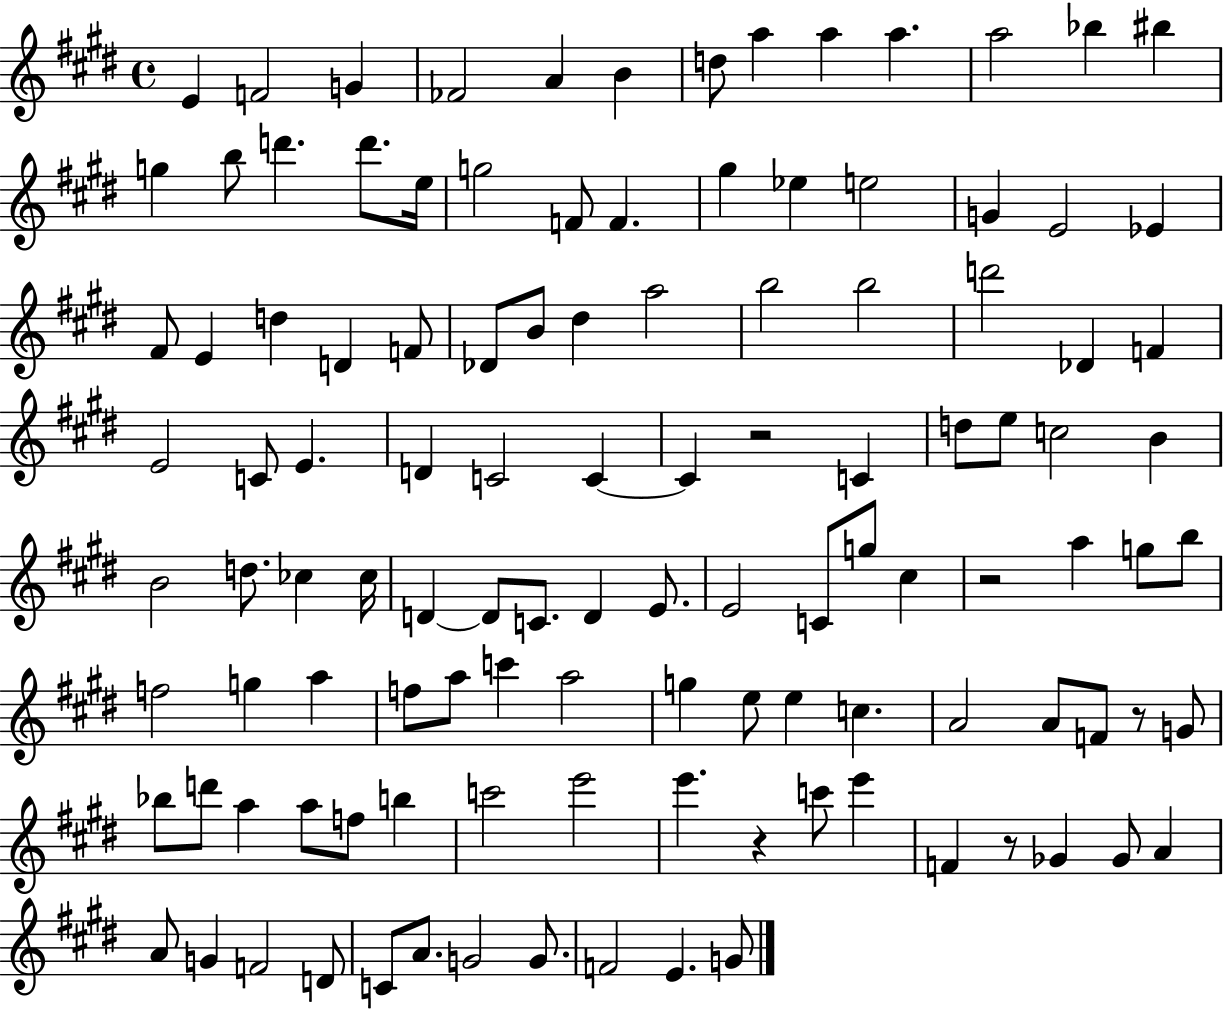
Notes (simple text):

E4/q F4/h G4/q Fb4/h A4/q B4/q D5/e A5/q A5/q A5/q. A5/h Bb5/q B#5/q G5/q B5/e D6/q. D6/e. E5/s G5/h F4/e F4/q. G#5/q Eb5/q E5/h G4/q E4/h Eb4/q F#4/e E4/q D5/q D4/q F4/e Db4/e B4/e D#5/q A5/h B5/h B5/h D6/h Db4/q F4/q E4/h C4/e E4/q. D4/q C4/h C4/q C4/q R/h C4/q D5/e E5/e C5/h B4/q B4/h D5/e. Cb5/q Cb5/s D4/q D4/e C4/e. D4/q E4/e. E4/h C4/e G5/e C#5/q R/h A5/q G5/e B5/e F5/h G5/q A5/q F5/e A5/e C6/q A5/h G5/q E5/e E5/q C5/q. A4/h A4/e F4/e R/e G4/e Bb5/e D6/e A5/q A5/e F5/e B5/q C6/h E6/h E6/q. R/q C6/e E6/q F4/q R/e Gb4/q Gb4/e A4/q A4/e G4/q F4/h D4/e C4/e A4/e. G4/h G4/e. F4/h E4/q. G4/e